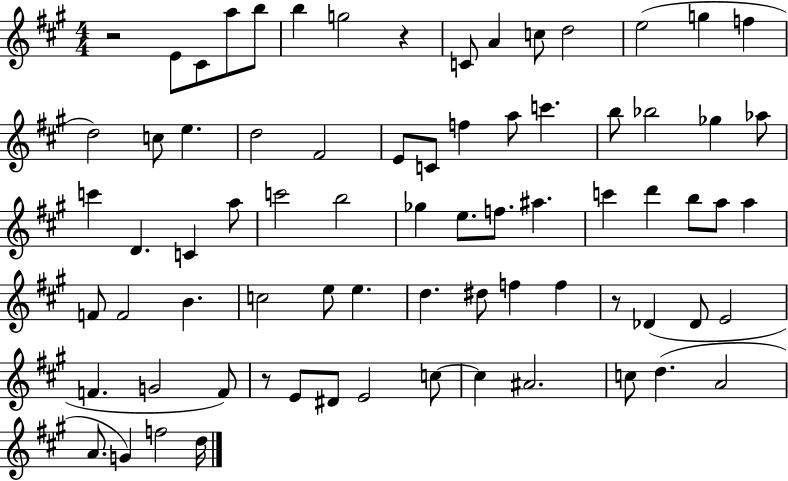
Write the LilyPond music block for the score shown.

{
  \clef treble
  \numericTimeSignature
  \time 4/4
  \key a \major
  r2 e'8 cis'8 a''8 b''8 | b''4 g''2 r4 | c'8 a'4 c''8 d''2 | e''2( g''4 f''4 | \break d''2) c''8 e''4. | d''2 fis'2 | e'8 c'8 f''4 a''8 c'''4. | b''8 bes''2 ges''4 aes''8 | \break c'''4 d'4. c'4 a''8 | c'''2 b''2 | ges''4 e''8. f''8. ais''4. | c'''4 d'''4 b''8 a''8 a''4 | \break f'8 f'2 b'4. | c''2 e''8 e''4. | d''4. dis''8 f''4 f''4 | r8 des'4( des'8 e'2 | \break f'4. g'2 f'8) | r8 e'8 dis'8 e'2 c''8~ | c''4 ais'2. | c''8 d''4.( a'2 | \break a'8. g'4) f''2 d''16 | \bar "|."
}